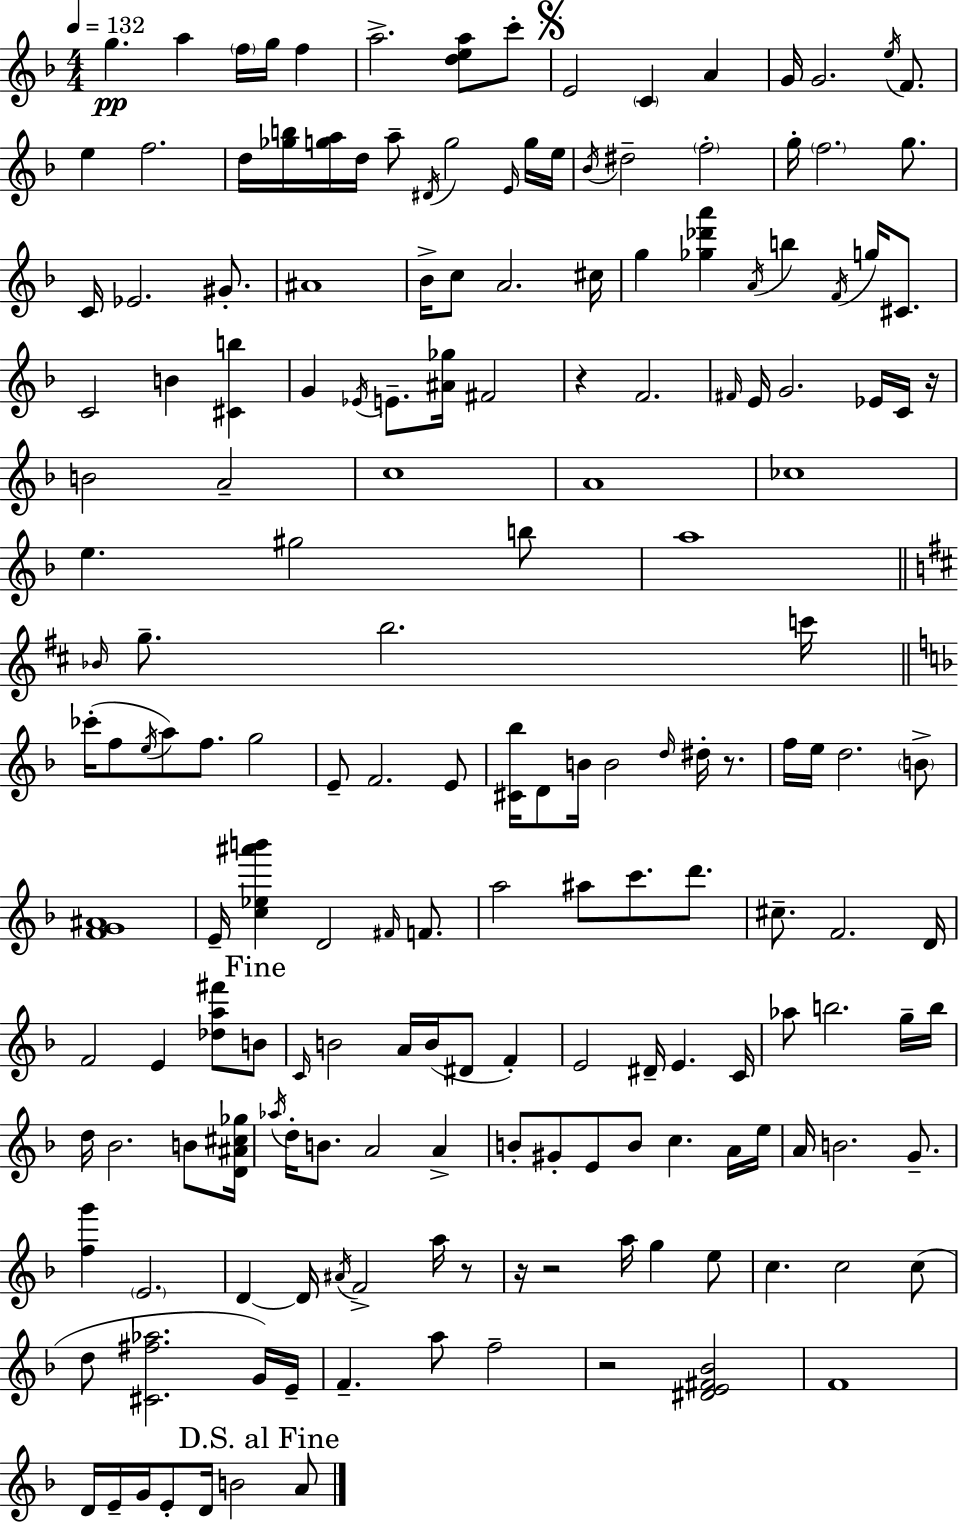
G5/q. A5/q F5/s G5/s F5/q A5/h. [D5,E5,A5]/e C6/e E4/h C4/q A4/q G4/s G4/h. {E5/s} F4/e. E5/q F5/h. D5/s [Gb5,B5]/s [G5,A5]/s D5/s A5/e {D#4/s} G5/h {E4/s} G5/s E5/s {Bb4/s} D#5/h F5/h G5/s F5/h. G5/e. C4/s Eb4/h. G#4/e. A#4/w Bb4/s C5/e A4/h. C#5/s G5/q [Gb5,Db6,A6]/q {A4/s} B5/q {F4/s} G5/s C#4/e. C4/h B4/q [C#4,B5]/q G4/q {Eb4/s} E4/e. [A#4,Gb5]/s F#4/h R/q F4/h. {F#4/s} E4/s G4/h. Eb4/s C4/s R/s B4/h A4/h C5/w A4/w Cb5/w E5/q. G#5/h B5/e A5/w {Bb4/s} G5/e. B5/h. C6/s Cb6/s F5/e {E5/s} A5/e F5/e. G5/h E4/e F4/h. E4/e [C#4,Bb5]/s D4/e B4/s B4/h {D5/s} D#5/s R/e. F5/s E5/s D5/h. B4/e [F4,G4,A#4]/w E4/s [C5,Eb5,A#6,B6]/q D4/h {F#4/s} F4/e. A5/h A#5/e C6/e. D6/e. C#5/e. F4/h. D4/s F4/h E4/q [Db5,A5,F#6]/e B4/e {C4/s} B4/h A4/s B4/s D#4/e F4/q E4/h D#4/s E4/q. C4/s Ab5/e B5/h. G5/s B5/s D5/s Bb4/h. B4/e [D4,A#4,C#5,Gb5]/s {Ab5/s} D5/s B4/e. A4/h A4/q B4/e G#4/e E4/e B4/e C5/q. A4/s E5/s A4/s B4/h. G4/e. [F5,G6]/q E4/h. D4/q D4/s {A#4/s} F4/h A5/s R/e R/s R/h A5/s G5/q E5/e C5/q. C5/h C5/e D5/e [C#4,F#5,Ab5]/h. G4/s E4/s F4/q. A5/e F5/h R/h [D#4,E4,F#4,Bb4]/h F4/w D4/s E4/s G4/s E4/e D4/s B4/h A4/e